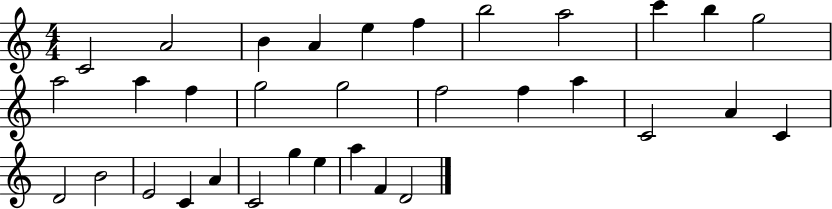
{
  \clef treble
  \numericTimeSignature
  \time 4/4
  \key c \major
  c'2 a'2 | b'4 a'4 e''4 f''4 | b''2 a''2 | c'''4 b''4 g''2 | \break a''2 a''4 f''4 | g''2 g''2 | f''2 f''4 a''4 | c'2 a'4 c'4 | \break d'2 b'2 | e'2 c'4 a'4 | c'2 g''4 e''4 | a''4 f'4 d'2 | \break \bar "|."
}